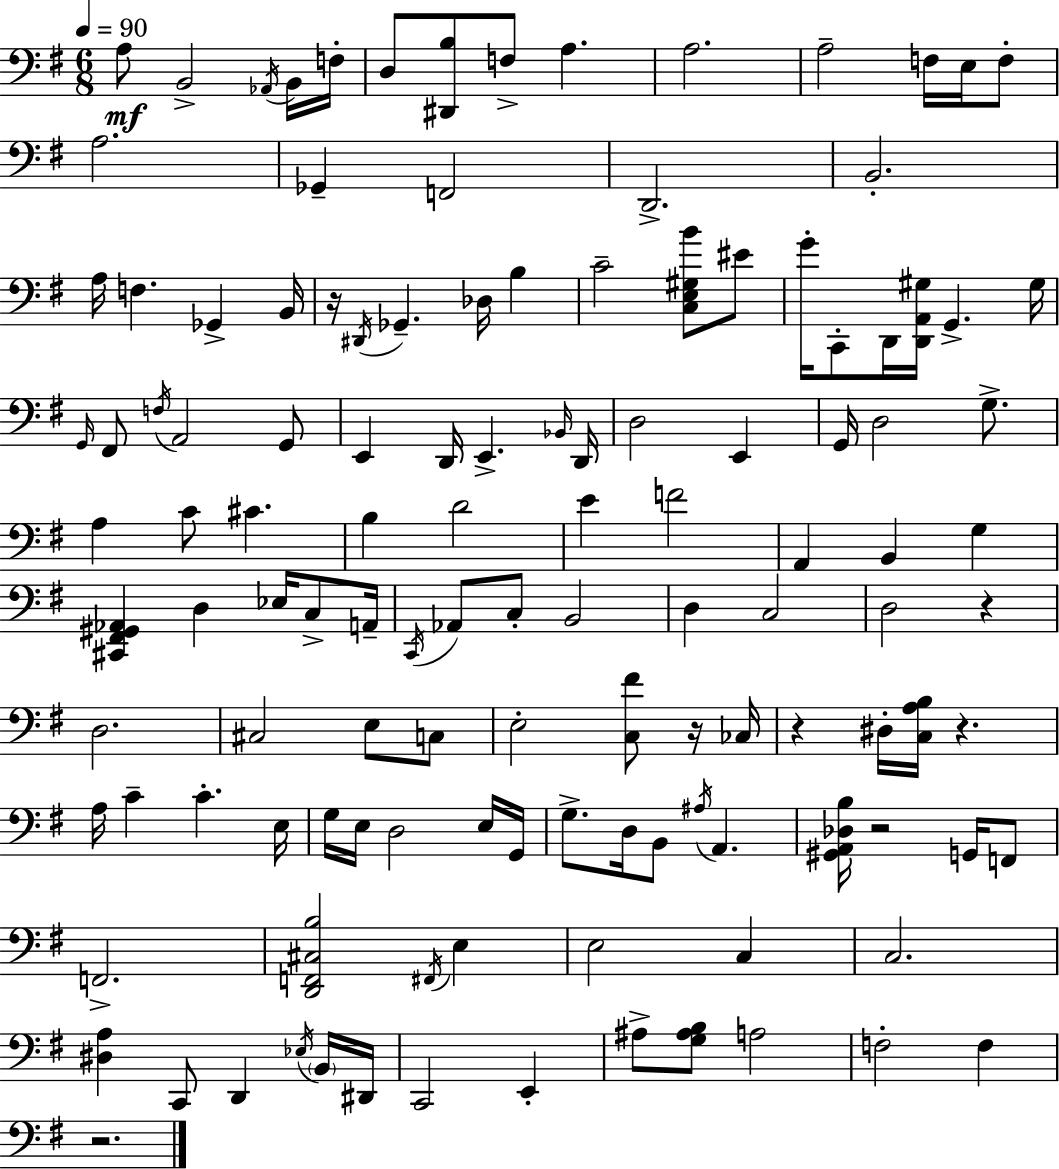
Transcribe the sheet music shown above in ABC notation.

X:1
T:
M:6/8
L:1/8
Q:1/4=90
K:Em clef=bass
!mf!A, !accent!B,,4 {/_A,,/2} B,,/2 .=F,/2 | D, [^D,,B,] !accent!=F, A,3 | A,6 | !tenuto!A,4 =F,/2 E,/2 .=F, |
A,6 | !tenuto!_G,,2 =F,,4 | !accent!D,,6 | .B,,6 |
A,/2 =F,3 !accent!_G,,2 B,,/2 | z/2 {/^D,,/2} !tenuto!_G,,3 _D,/2 B,2 | !tenuto!C4 [C,E,^G,B] ^E | .G/2 .C,, D,,/2 [D,,A,,^G,]/2 !accent!=G,,3 ^G,/2 |
{G,,/2} F,, {/=F,/2} A,,4 G,, | E,,2 D,,/2 !accent!E,,3 {_B,,/2} D,,/2 | D,4 E,,2 | G,,/2 D,4 !accent!G,3/2 |
A,2 C ^C3 | B,2 D4 | E2 =F4 | A,,2 B,,2 G,2 |
[^C,,F,,^G,,_A,,]2 D,2 _E,/2 !accent!=C, !tenuto!=A,,/2 | {/C,,/2} _A,, .C, B,,4 | D,2 C,4 | D,4 z2 |
D,6 | ^C,4 E, =C, | .E,4 [C,F] z/2 _C,/2 | z2 .^D,/2 [C,A,B,]/2 z3 |
A,/2 !tenuto!C2 .C3 E,/2 | G,/2 E,/2 D,4 E,/2 G,,/2 | !accent!G,3/2 D,/2 B,, {/^A,/2} =A,,3 | [^G,,A,,_D,B,]/2 z4 =G,,/2 =F,, |
!accent!=F,,6 | [D,,=F,,^C,B,]4 {/^F,,/2} E,2 | E,4 C,2 | C,6 |
[^D,A,]2 C,, =D,,2 {/_E,/2} B,,/2 ^D,,/2 | C,,4 .E,,2 | !accent!^A, [G,^A,B,] =A,4 | .=F,4 =F,2 |
z6 |]